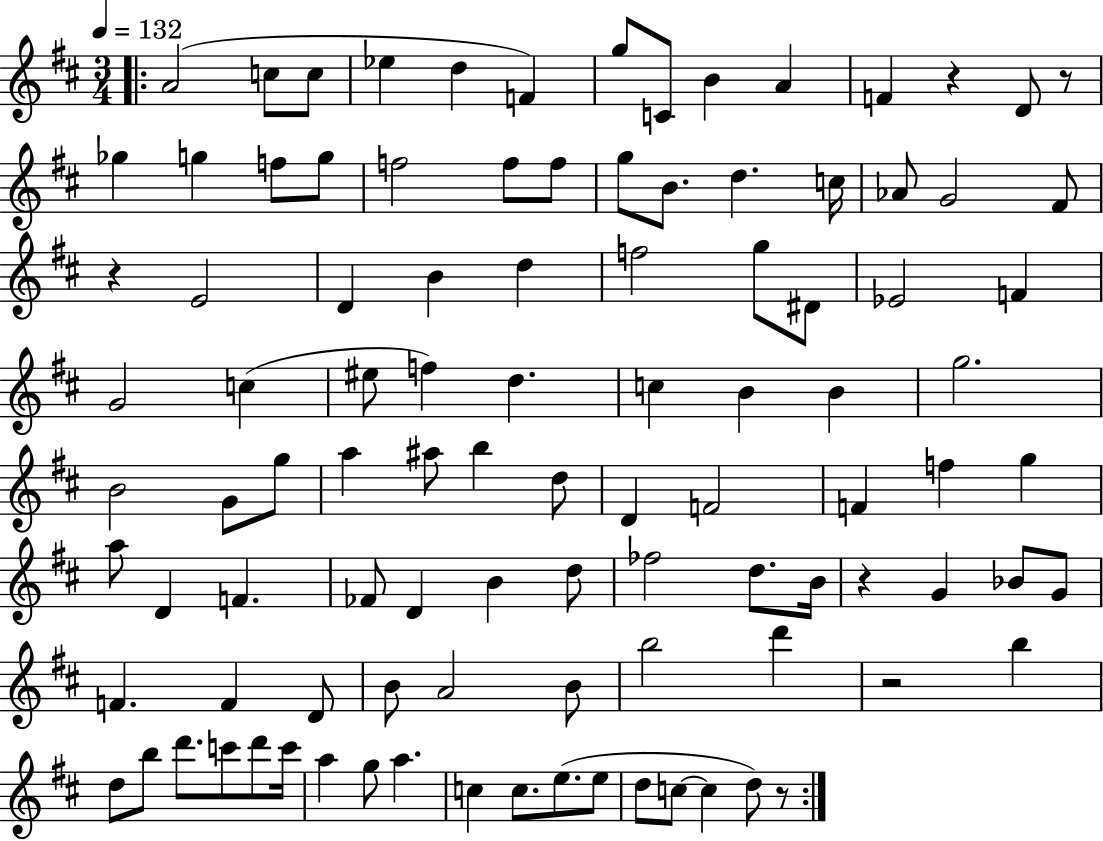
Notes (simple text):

A4/h C5/e C5/e Eb5/q D5/q F4/q G5/e C4/e B4/q A4/q F4/q R/q D4/e R/e Gb5/q G5/q F5/e G5/e F5/h F5/e F5/e G5/e B4/e. D5/q. C5/s Ab4/e G4/h F#4/e R/q E4/h D4/q B4/q D5/q F5/h G5/e D#4/e Eb4/h F4/q G4/h C5/q E#5/e F5/q D5/q. C5/q B4/q B4/q G5/h. B4/h G4/e G5/e A5/q A#5/e B5/q D5/e D4/q F4/h F4/q F5/q G5/q A5/e D4/q F4/q. Fb4/e D4/q B4/q D5/e Fb5/h D5/e. B4/s R/q G4/q Bb4/e G4/e F4/q. F4/q D4/e B4/e A4/h B4/e B5/h D6/q R/h B5/q D5/e B5/e D6/e. C6/e D6/e C6/s A5/q G5/e A5/q. C5/q C5/e. E5/e. E5/e D5/e C5/e C5/q D5/e R/e